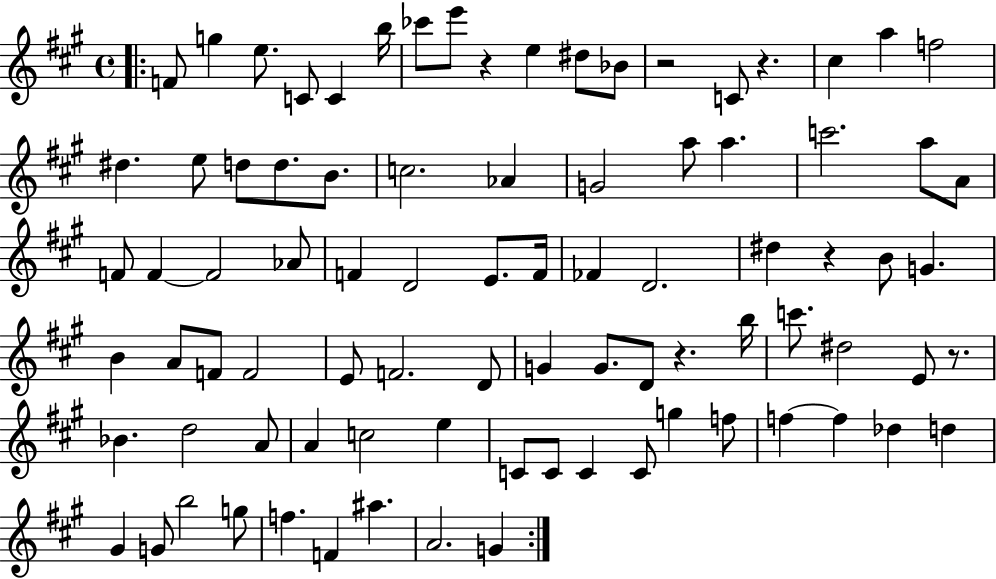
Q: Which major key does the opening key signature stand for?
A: A major